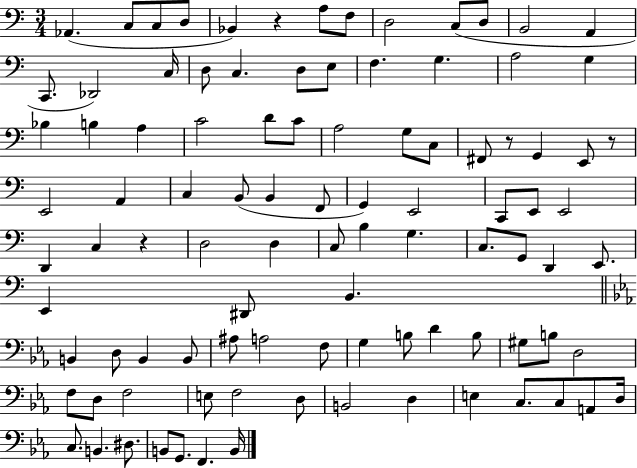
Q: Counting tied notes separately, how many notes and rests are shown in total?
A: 98